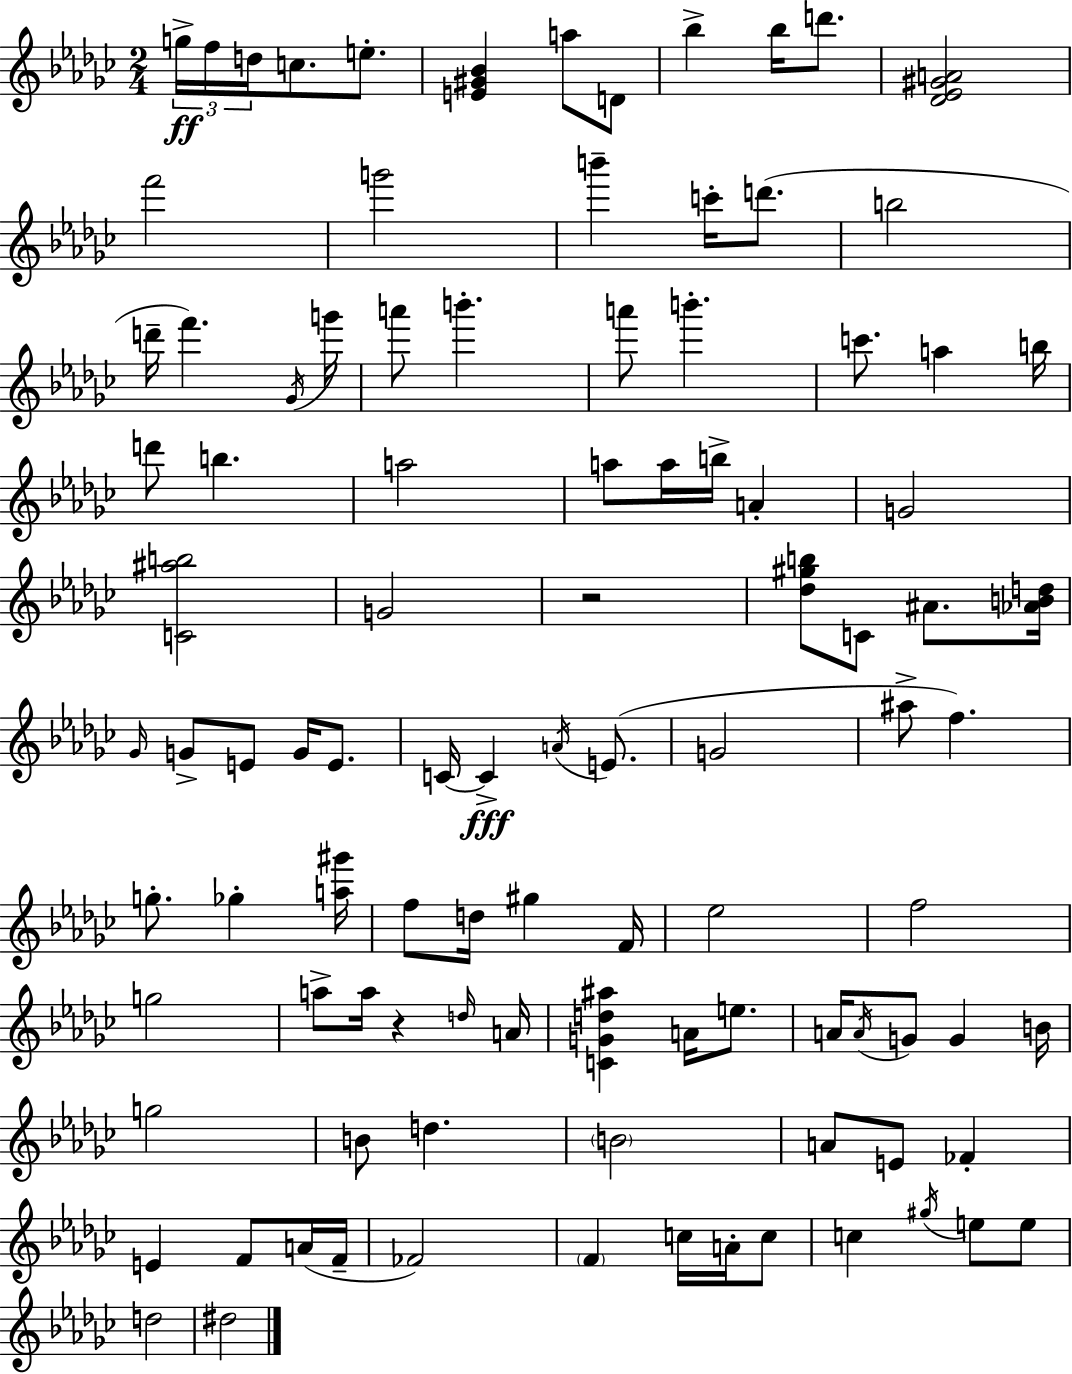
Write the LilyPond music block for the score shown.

{
  \clef treble
  \numericTimeSignature
  \time 2/4
  \key ees \minor
  \tuplet 3/2 { g''16->\ff f''16 d''16 } c''8. e''8.-. | <e' gis' bes'>4 a''8 d'8 | bes''4-> bes''16 d'''8. | <des' ees' gis' a'>2 | \break f'''2 | g'''2 | b'''4-- c'''16-. d'''8.( | b''2 | \break d'''16-- f'''4.) \acciaccatura { ges'16 } g'''16 | a'''8 b'''4.-. | a'''8 b'''4.-. | c'''8. a''4 b''16 | \break d'''8 b''4. | a''2 | a''8 a''16 b''16-> a'4-. | g'2 | \break <c' ais'' b''>2 | g'2 | r2 | <des'' gis'' b''>8 c'8 ais'8. <aes' b' d''>16 | \break \grace { ges'16 } g'8-> e'8 g'16 e'8. | c'16~ c'4->\fff \acciaccatura { a'16 } e'8.( | g'2 | ais''8-> f''4.) | \break g''8.-. ges''4-. <a'' gis'''>16 | f''8 d''16 gis''4 f'16 | ees''2 | f''2 | \break g''2 | a''8-> a''16 r4 \grace { d''16 } a'16 | <c' g' d'' ais''>4 a'16 e''8. | a'16 \acciaccatura { a'16 } g'8 g'4 b'16 | \break g''2 | b'8 d''4. | \parenthesize b'2 | a'8 e'8 fes'4-. | \break e'4 f'8 a'16( f'16-- | fes'2) | \parenthesize f'4 c''16 a'16-. c''8 | c''4 \acciaccatura { gis''16 } e''8 e''8 | \break d''2 | dis''2 | \bar "|."
}